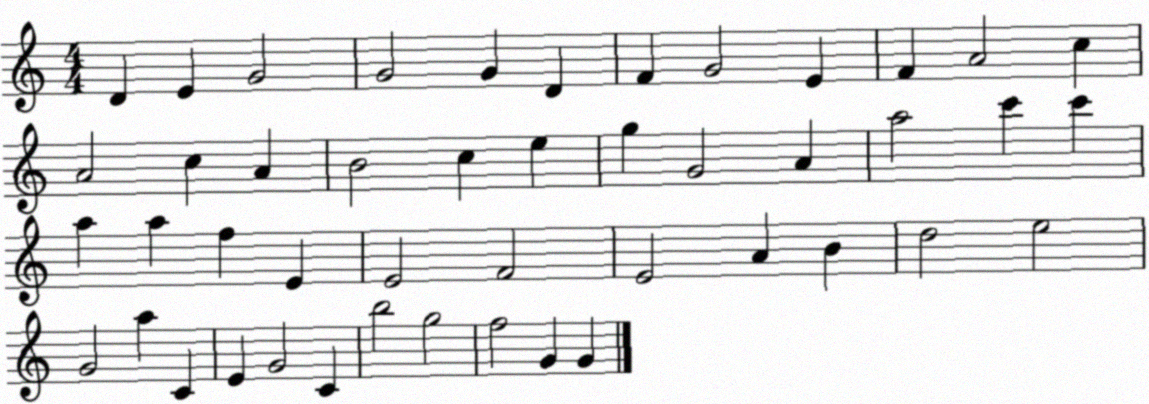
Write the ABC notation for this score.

X:1
T:
M:4/4
L:1/8
K:C
D2 E2 G4 | G4 G2 D2 | F2 G4 E2 | F2 A4 c2 |
A4 c2 A2 | B4 c2 e2 | g2 G4 A2 | a4 c'2 c'2 |
a2 a2 f2 E2 | E4 F4 | E4 A2 B2 | d4 e4 |
G4 a2 C2 | E2 G4 C2 | b4 g4 | f4 G2 G2 |]